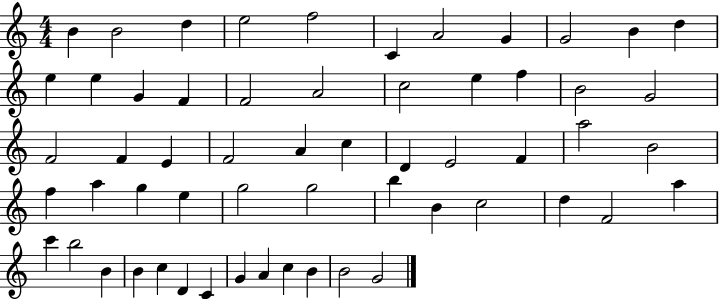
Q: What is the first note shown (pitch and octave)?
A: B4